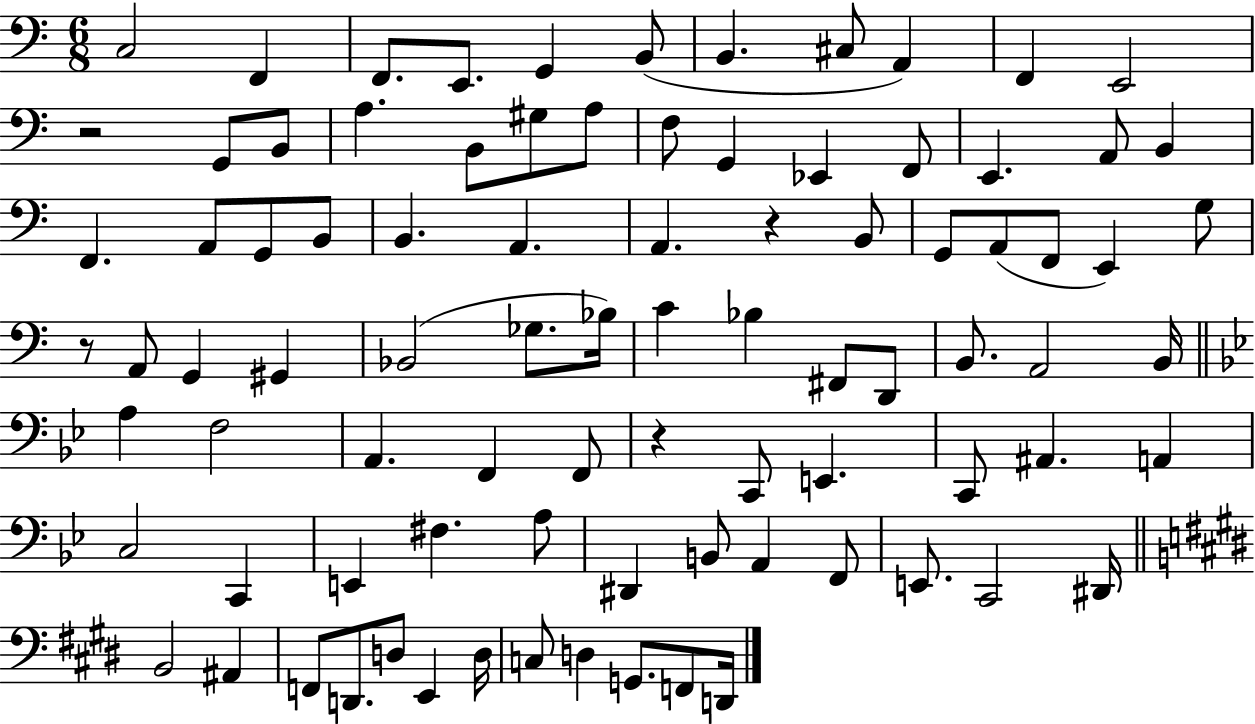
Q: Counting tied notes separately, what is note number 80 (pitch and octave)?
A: C3